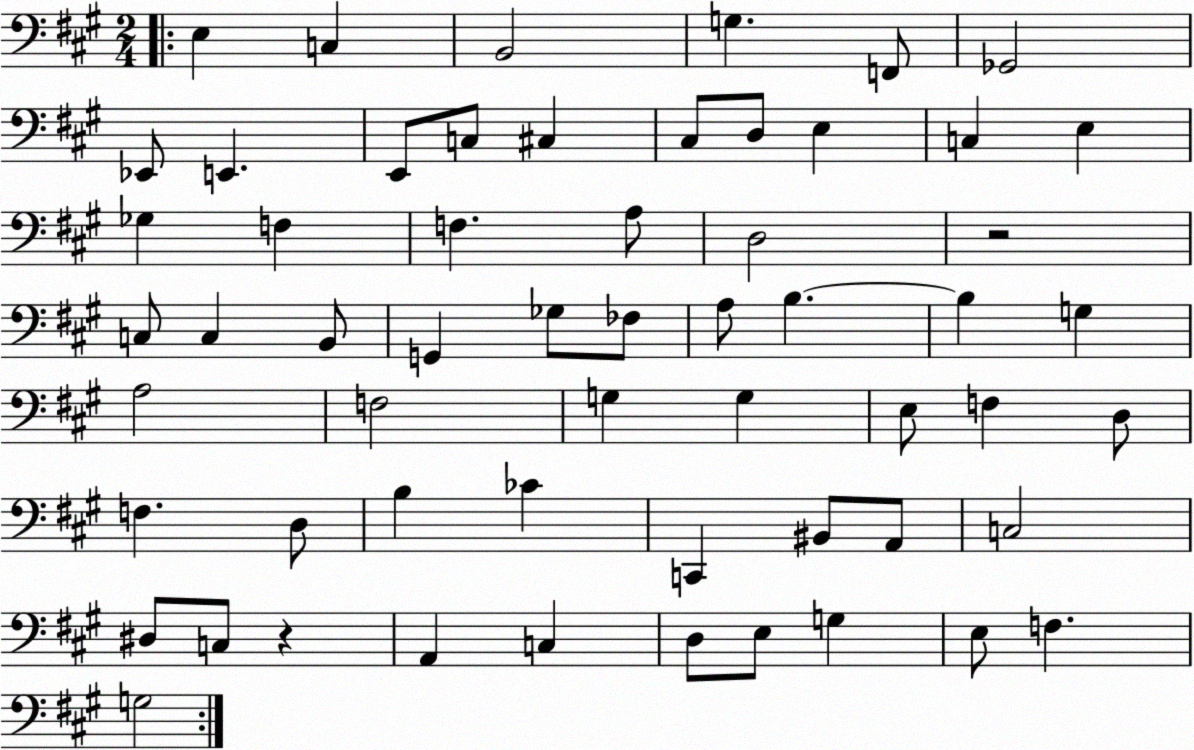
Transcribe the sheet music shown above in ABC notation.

X:1
T:
M:2/4
L:1/8
K:A clef=bass
|: E,2 =C,2 | B,,4 | =G,3 =F,, | _G,,4 |
_E,, =E,,3 | E,, =C, ^C,2 | C, D, E,2 | =C,2 E,2 |
_G,2 =F,2 | =F,3 A, | D,4 | z4 |
=C, =C,2 B,, | =G,,2 _G, _F, | A, B,3- | B,2 =G,2 |
A,4 | =F,4 | =G,2 =G,2 | E, =F,2 D, |
=F,3 D, | B,2 _C2 | =C,,2 ^B,, A,, | =C,4 |
^D, =C, z2 | A,,2 =C,2 | D, E, =G,2 | E, =F,3 |
=G,4 :|